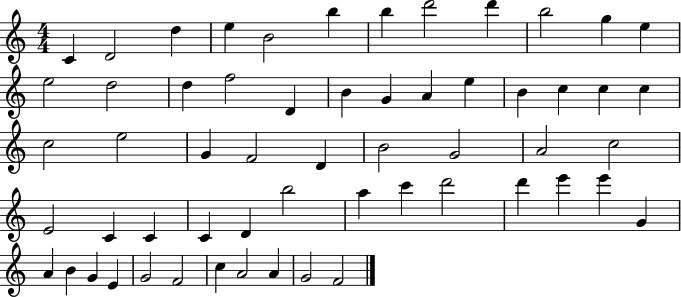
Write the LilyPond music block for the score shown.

{
  \clef treble
  \numericTimeSignature
  \time 4/4
  \key c \major
  c'4 d'2 d''4 | e''4 b'2 b''4 | b''4 d'''2 d'''4 | b''2 g''4 e''4 | \break e''2 d''2 | d''4 f''2 d'4 | b'4 g'4 a'4 e''4 | b'4 c''4 c''4 c''4 | \break c''2 e''2 | g'4 f'2 d'4 | b'2 g'2 | a'2 c''2 | \break e'2 c'4 c'4 | c'4 d'4 b''2 | a''4 c'''4 d'''2 | d'''4 e'''4 e'''4 g'4 | \break a'4 b'4 g'4 e'4 | g'2 f'2 | c''4 a'2 a'4 | g'2 f'2 | \break \bar "|."
}